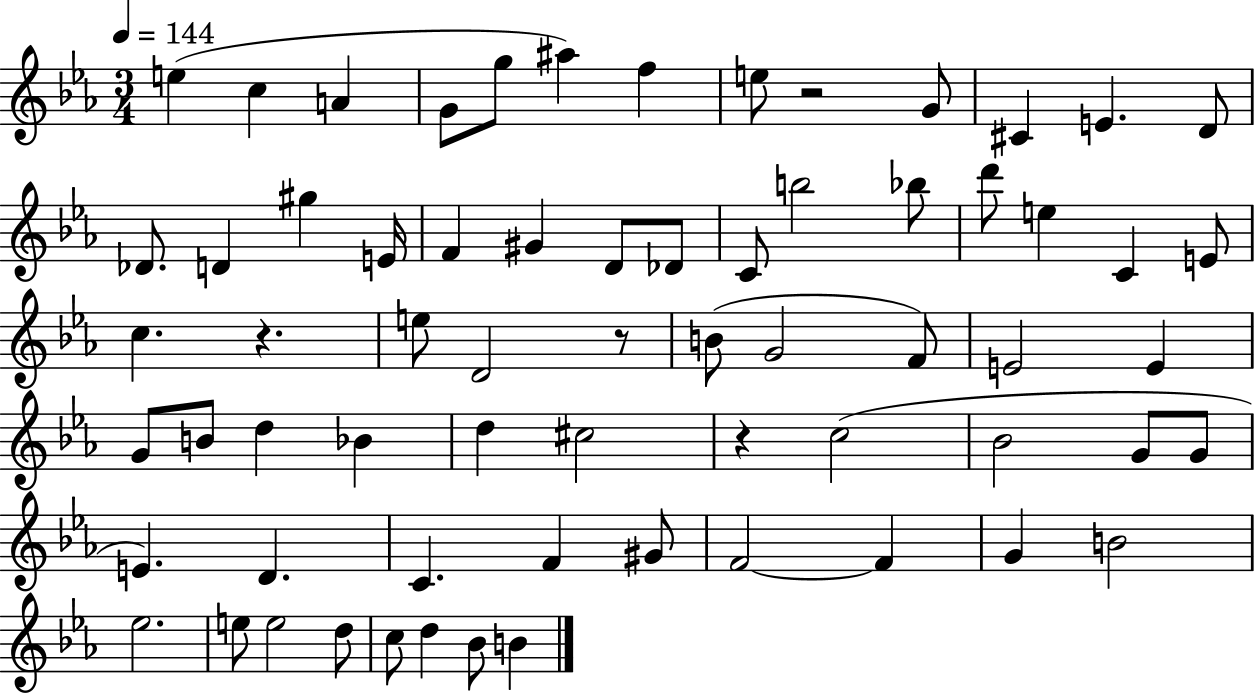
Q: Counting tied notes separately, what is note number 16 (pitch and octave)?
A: E4